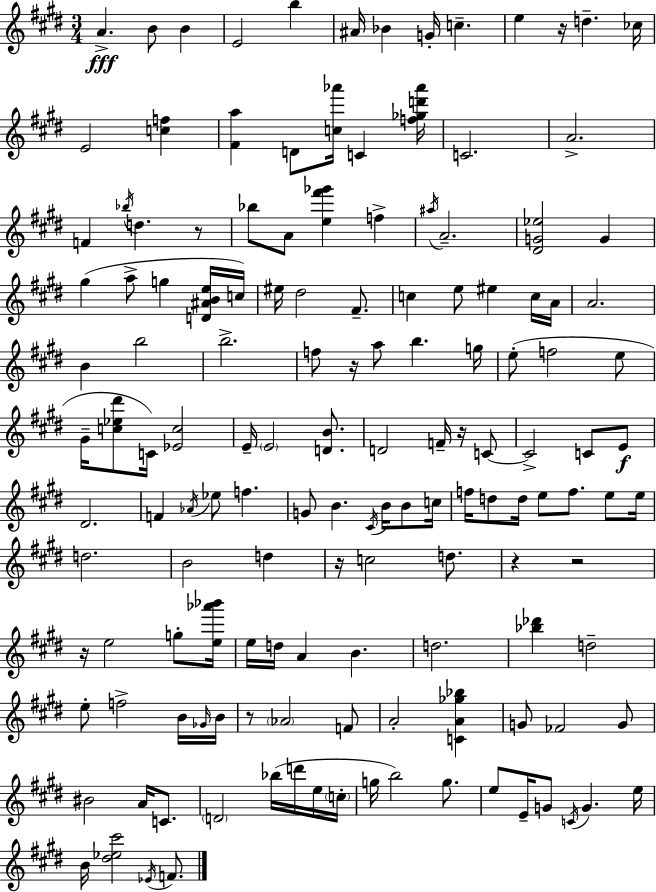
{
  \clef treble
  \numericTimeSignature
  \time 3/4
  \key e \major
  a'4.->\fff b'8 b'4 | e'2 b''4 | ais'16 bes'4 g'16-. c''4.-- | e''4 r16 d''4.-- ces''16 | \break e'2 <c'' f''>4 | <fis' a''>4 d'8 <c'' aes'''>16 c'4 <f'' ges'' d''' aes'''>16 | c'2. | a'2.-> | \break f'4 \acciaccatura { bes''16 } d''4. r8 | bes''8 a'8 <e'' fis''' ges'''>4 f''4-> | \acciaccatura { ais''16 } a'2.-- | <dis' g' ees''>2 g'4 | \break gis''4( a''8-> g''4 <d' ais' b' e''>16 c''16) | eis''16 dis''2 fis'8.-- | c''4 e''8 eis''4 c''16 a'16 | a'2. | \break b'4 b''2 | b''2.-> | f''8 r16 a''8 b''4. g''16 | e''8-.( f''2 e''8 | \break gis'16-- <c'' ees'' dis'''>8 c'16) <ees' c''>2 | e'16-- \parenthesize e'2 <d' b'>8. | d'2 f'16-- r16 c'8~ | c'2-> c'8 e'8\f | \break dis'2. | f'4 \acciaccatura { aes'16 } ees''8 f''4. | g'8 b'4. \acciaccatura { cis'16 } b'16 b'8 c''16 | f''16 d''8 d''16 e''8 f''8. e''8 e''16 | \break d''2. | b'2 d''4 | r16 c''2 d''8. | r4 r2 | \break r16 e''2 g''8-. <e'' aes''' bes'''>16 | e''16 d''16 a'4 b'4. | d''2. | <bes'' des'''>4 d''2-- | \break e''8-. f''2-> b'16 \grace { ges'16 } b'16 | r8 \parenthesize aes'2 f'8 | a'2-. <c' a' ges'' bes''>4 | g'8 fes'2 g'8 | \break bis'2 a'16 c'8. | \parenthesize d'2 bes''16( d'''16 e''16 \parenthesize c''16-. | g''16 b''2) g''8. | e''8 e'16-- g'8 \acciaccatura { c'16 } g'4. e''16 | \break b'16 <dis'' ees'' cis'''>2 \acciaccatura { ees'16 } f'8. | \bar "|."
}